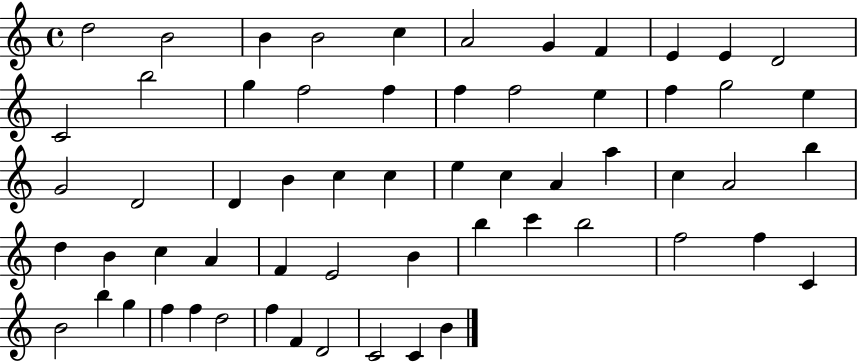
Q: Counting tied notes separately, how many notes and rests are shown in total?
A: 60